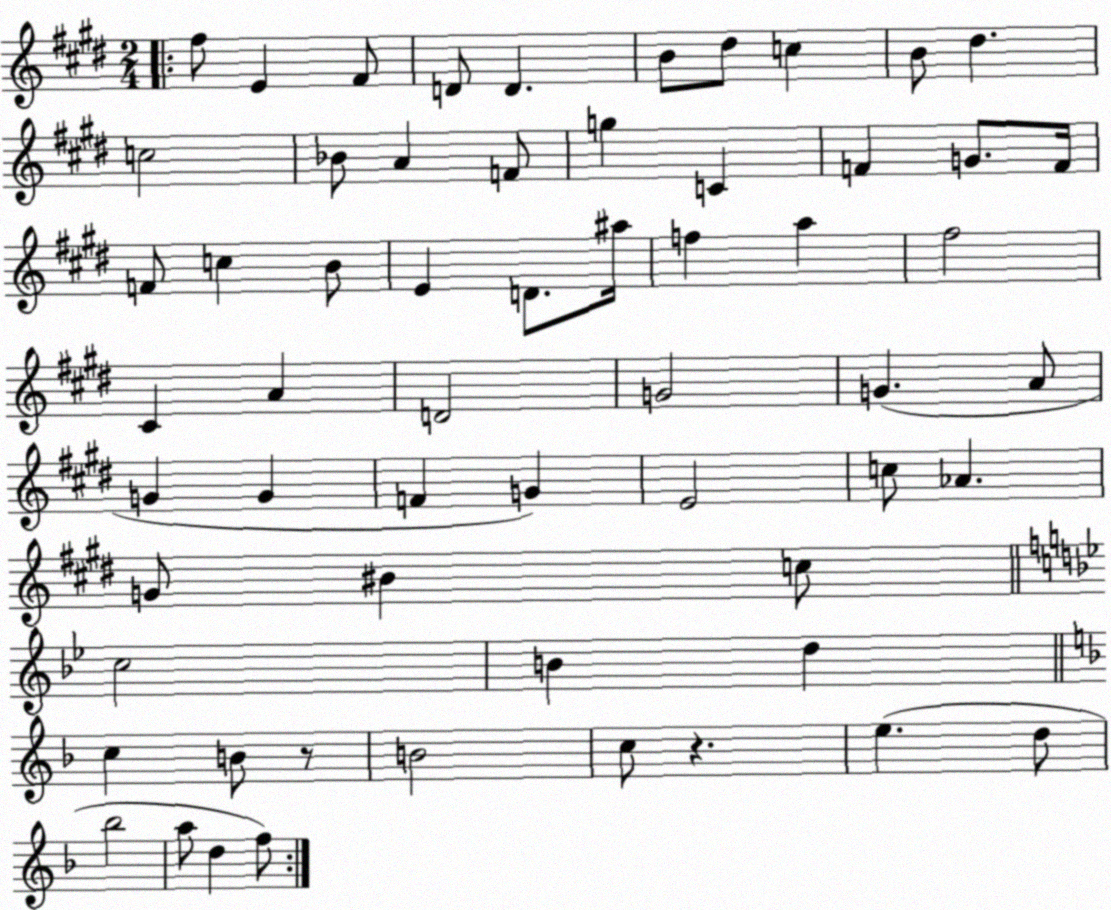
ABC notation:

X:1
T:
M:2/4
L:1/8
K:E
|: f E2 F | =D =D3 | B d =c2 | B d3 |
=c4 | _B A2 =F | =g2 =C2 | =F2 =G3/2 =F/2 |
=F =c2 B | E2 =D3/2 ^a/2 | =f2 a2 | f4 |
C2 A2 | =D4 | =G4 | (=G3 A |
=G2 =G2 | =F2 =G2) | E4 | =c _A3 |
=G ^B2 =c ||
K:Bb
c4 | =B2 d2 ||
K:Dm
c2 =B z | =B4 | c z3 | (e3 d |
b4 | a d2 f) :|